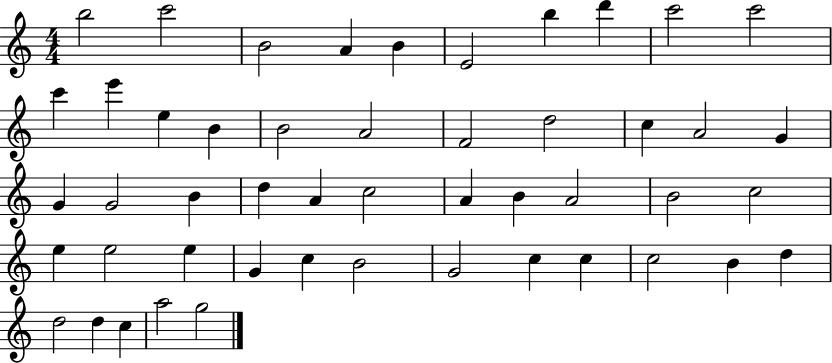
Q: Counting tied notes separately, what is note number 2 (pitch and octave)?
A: C6